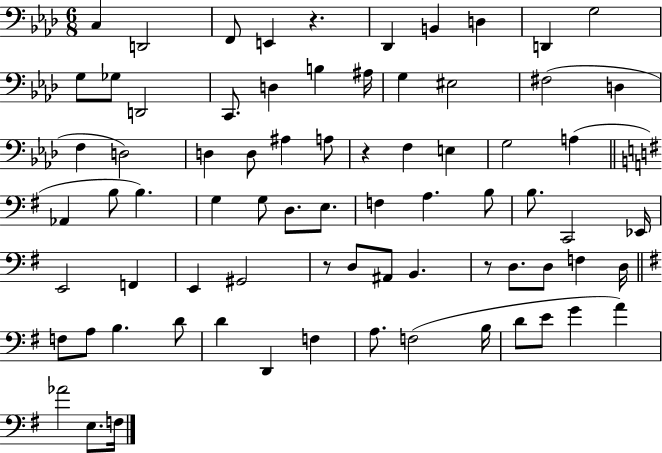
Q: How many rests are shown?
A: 4